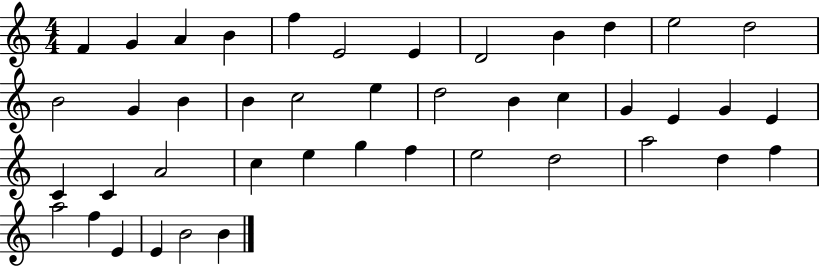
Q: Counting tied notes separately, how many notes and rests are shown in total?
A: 43